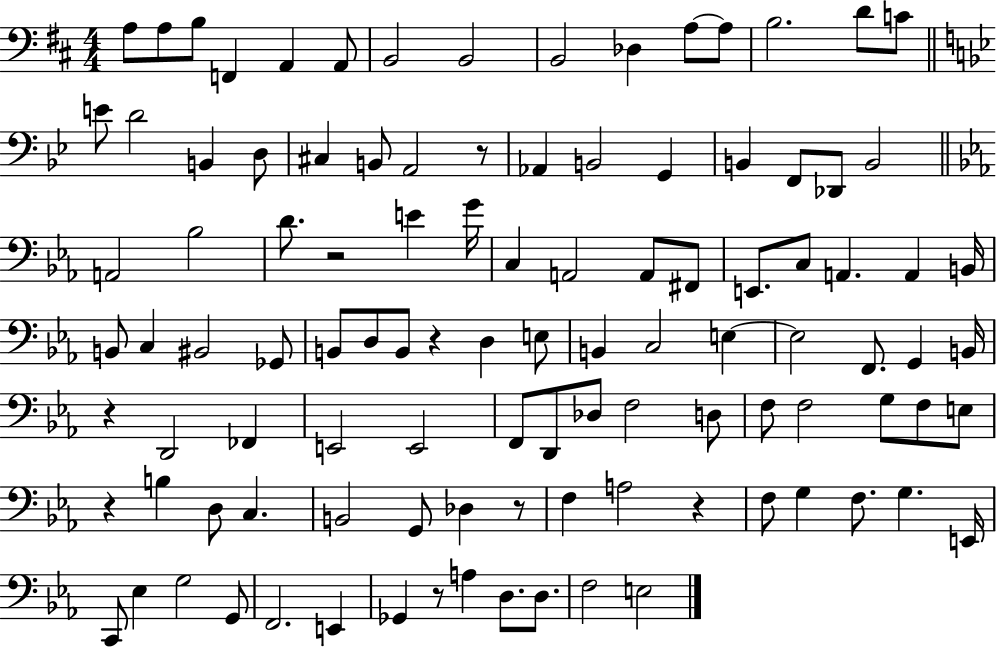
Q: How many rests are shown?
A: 8